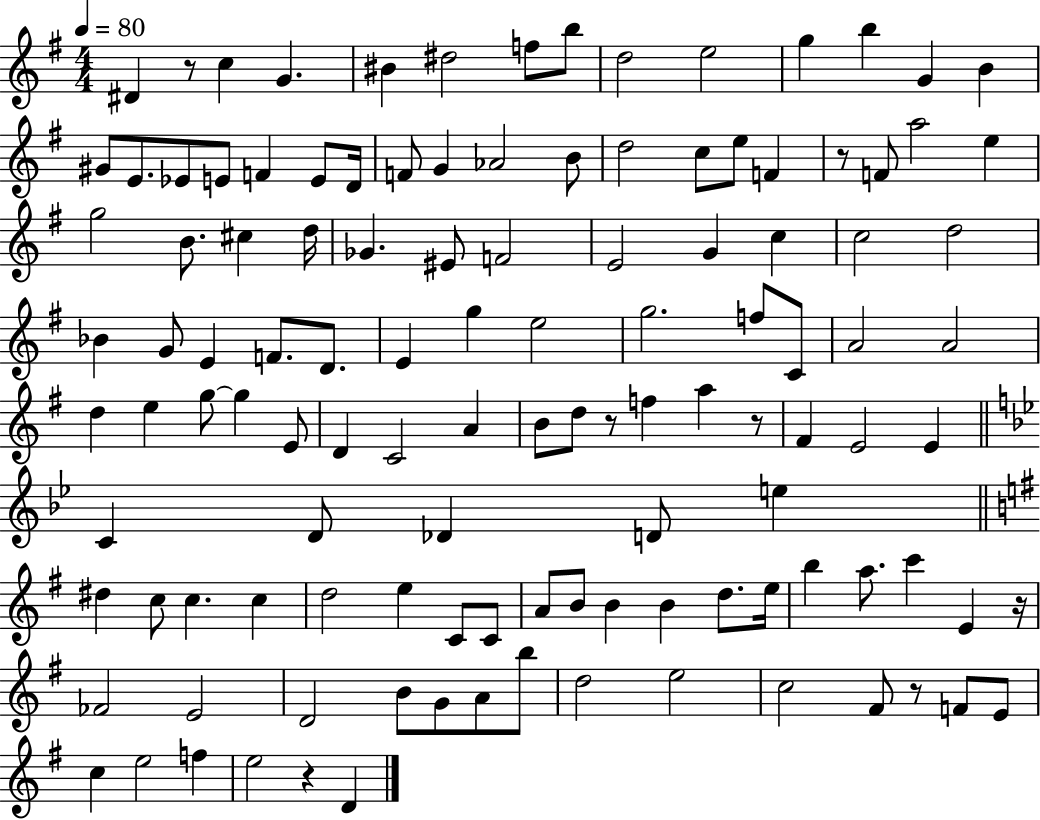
D#4/q R/e C5/q G4/q. B#4/q D#5/h F5/e B5/e D5/h E5/h G5/q B5/q G4/q B4/q G#4/e E4/e. Eb4/e E4/e F4/q E4/e D4/s F4/e G4/q Ab4/h B4/e D5/h C5/e E5/e F4/q R/e F4/e A5/h E5/q G5/h B4/e. C#5/q D5/s Gb4/q. E#4/e F4/h E4/h G4/q C5/q C5/h D5/h Bb4/q G4/e E4/q F4/e. D4/e. E4/q G5/q E5/h G5/h. F5/e C4/e A4/h A4/h D5/q E5/q G5/e G5/q E4/e D4/q C4/h A4/q B4/e D5/e R/e F5/q A5/q R/e F#4/q E4/h E4/q C4/q D4/e Db4/q D4/e E5/q D#5/q C5/e C5/q. C5/q D5/h E5/q C4/e C4/e A4/e B4/e B4/q B4/q D5/e. E5/s B5/q A5/e. C6/q E4/q R/s Fb4/h E4/h D4/h B4/e G4/e A4/e B5/e D5/h E5/h C5/h F#4/e R/e F4/e E4/e C5/q E5/h F5/q E5/h R/q D4/q